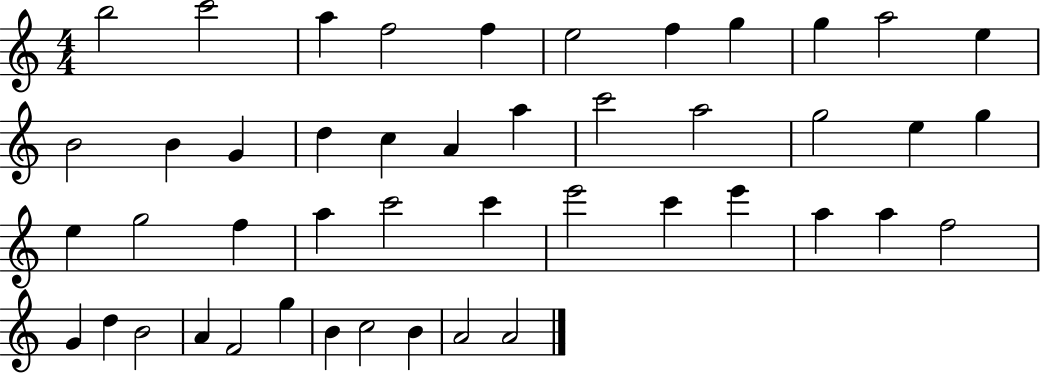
B5/h C6/h A5/q F5/h F5/q E5/h F5/q G5/q G5/q A5/h E5/q B4/h B4/q G4/q D5/q C5/q A4/q A5/q C6/h A5/h G5/h E5/q G5/q E5/q G5/h F5/q A5/q C6/h C6/q E6/h C6/q E6/q A5/q A5/q F5/h G4/q D5/q B4/h A4/q F4/h G5/q B4/q C5/h B4/q A4/h A4/h